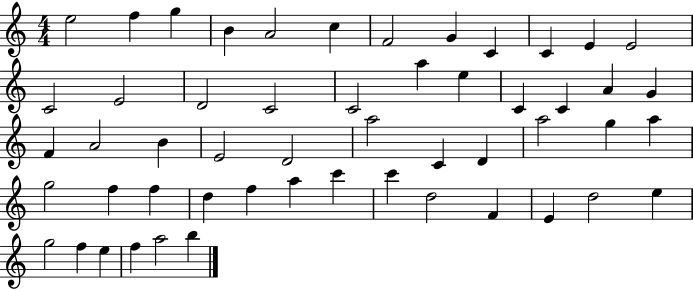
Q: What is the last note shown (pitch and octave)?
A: B5